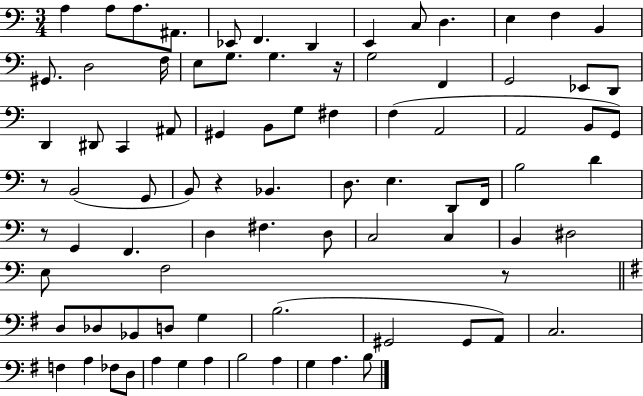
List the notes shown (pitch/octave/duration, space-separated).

A3/q A3/e A3/e. A#2/e. Eb2/e F2/q. D2/q E2/q C3/e D3/q. E3/q F3/q B2/q G#2/e. D3/h F3/s E3/e G3/e. G3/q. R/s G3/h F2/q G2/h Eb2/e D2/e D2/q D#2/e C2/q A#2/e G#2/q B2/e G3/e F#3/q F3/q A2/h A2/h B2/e G2/e R/e B2/h G2/e B2/e R/q Bb2/q. D3/e. E3/q. D2/e F2/s B3/h D4/q R/e G2/q F2/q. D3/q F#3/q. D3/e C3/h C3/q B2/q D#3/h E3/e F3/h R/e D3/e Db3/e Bb2/e D3/e G3/q B3/h. G#2/h G#2/e A2/e C3/h. F3/q A3/q Fb3/e D3/e A3/q G3/q A3/q B3/h A3/q G3/q A3/q. B3/e